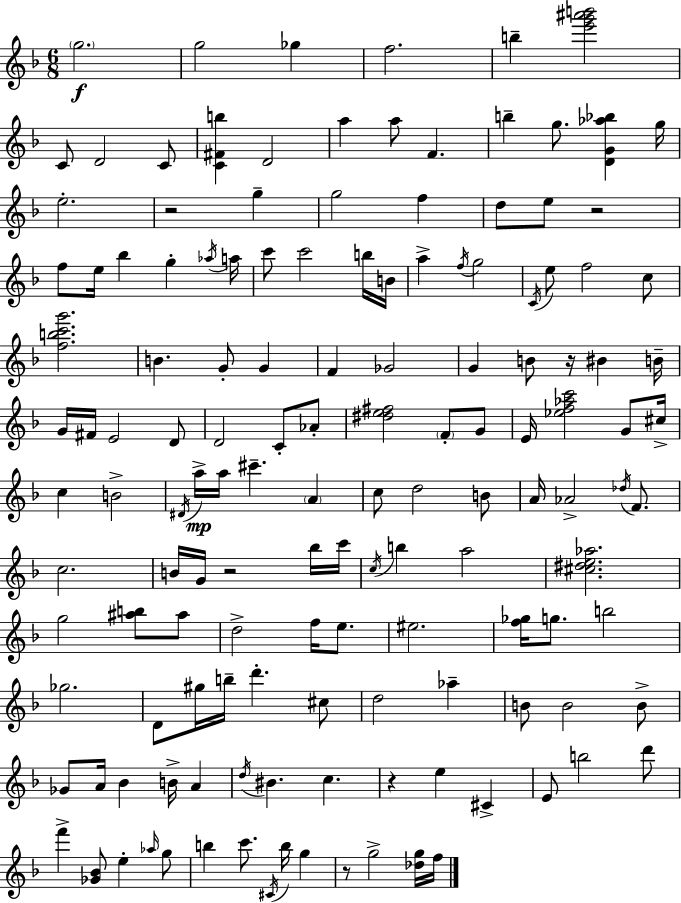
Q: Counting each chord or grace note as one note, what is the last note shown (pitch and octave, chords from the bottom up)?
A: F5